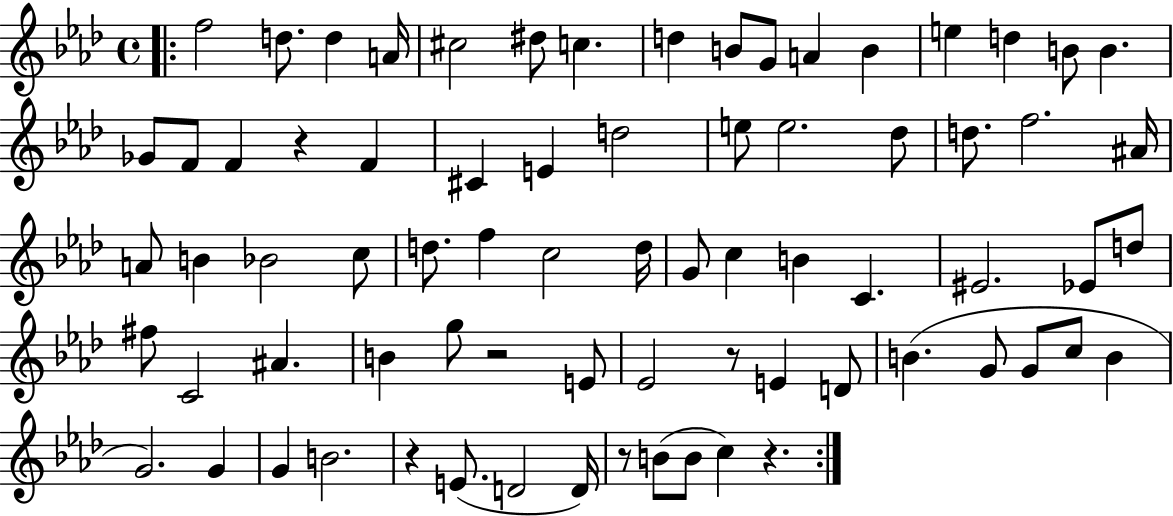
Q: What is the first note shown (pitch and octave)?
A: F5